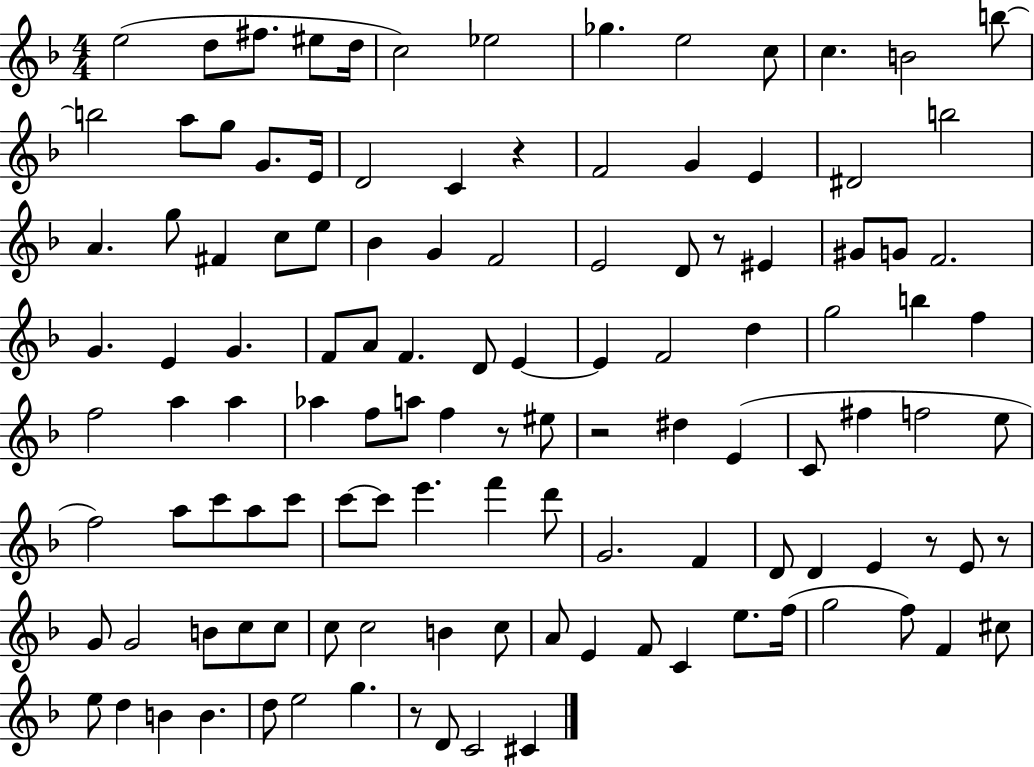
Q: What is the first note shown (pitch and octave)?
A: E5